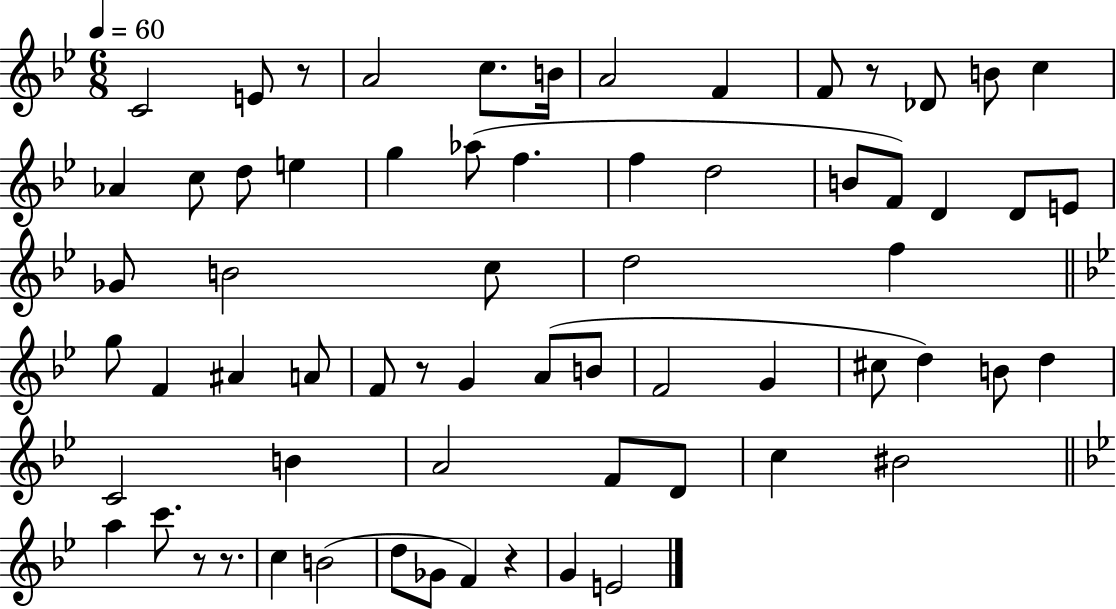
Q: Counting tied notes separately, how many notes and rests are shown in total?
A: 66